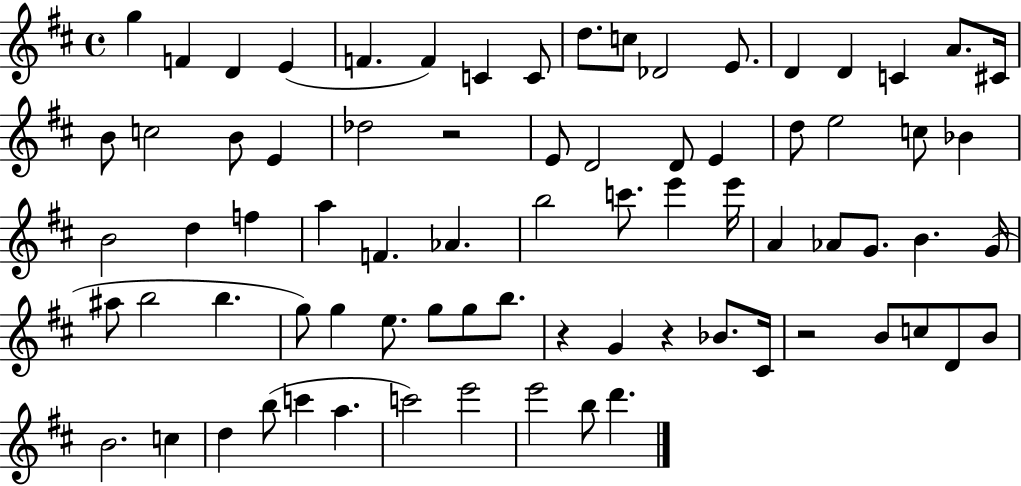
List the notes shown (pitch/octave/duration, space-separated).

G5/q F4/q D4/q E4/q F4/q. F4/q C4/q C4/e D5/e. C5/e Db4/h E4/e. D4/q D4/q C4/q A4/e. C#4/s B4/e C5/h B4/e E4/q Db5/h R/h E4/e D4/h D4/e E4/q D5/e E5/h C5/e Bb4/q B4/h D5/q F5/q A5/q F4/q. Ab4/q. B5/h C6/e. E6/q E6/s A4/q Ab4/e G4/e. B4/q. G4/s A#5/e B5/h B5/q. G5/e G5/q E5/e. G5/e G5/e B5/e. R/q G4/q R/q Bb4/e. C#4/s R/h B4/e C5/e D4/e B4/e B4/h. C5/q D5/q B5/e C6/q A5/q. C6/h E6/h E6/h B5/e D6/q.